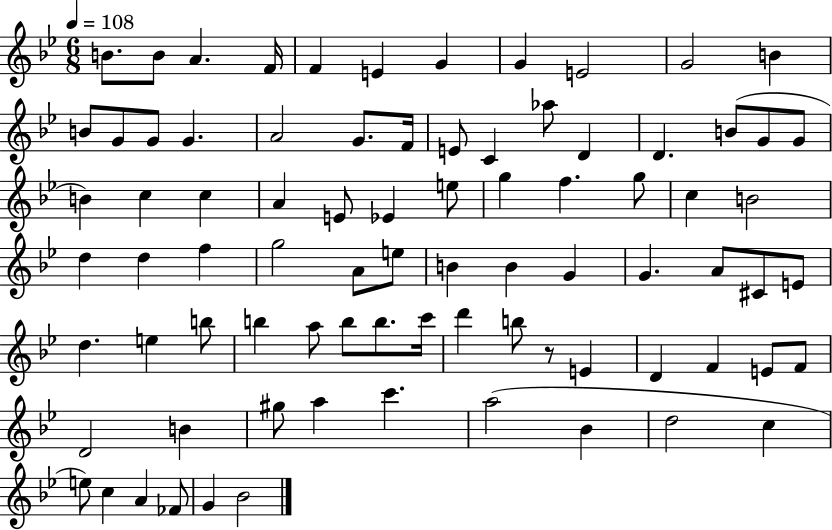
{
  \clef treble
  \numericTimeSignature
  \time 6/8
  \key bes \major
  \tempo 4 = 108
  b'8. b'8 a'4. f'16 | f'4 e'4 g'4 | g'4 e'2 | g'2 b'4 | \break b'8 g'8 g'8 g'4. | a'2 g'8. f'16 | e'8 c'4 aes''8 d'4 | d'4. b'8( g'8 g'8 | \break b'4) c''4 c''4 | a'4 e'8 ees'4 e''8 | g''4 f''4. g''8 | c''4 b'2 | \break d''4 d''4 f''4 | g''2 a'8 e''8 | b'4 b'4 g'4 | g'4. a'8 cis'8 e'8 | \break d''4. e''4 b''8 | b''4 a''8 b''8 b''8. c'''16 | d'''4 b''8 r8 e'4 | d'4 f'4 e'8 f'8 | \break d'2 b'4 | gis''8 a''4 c'''4. | a''2( bes'4 | d''2 c''4 | \break e''8) c''4 a'4 fes'8 | g'4 bes'2 | \bar "|."
}